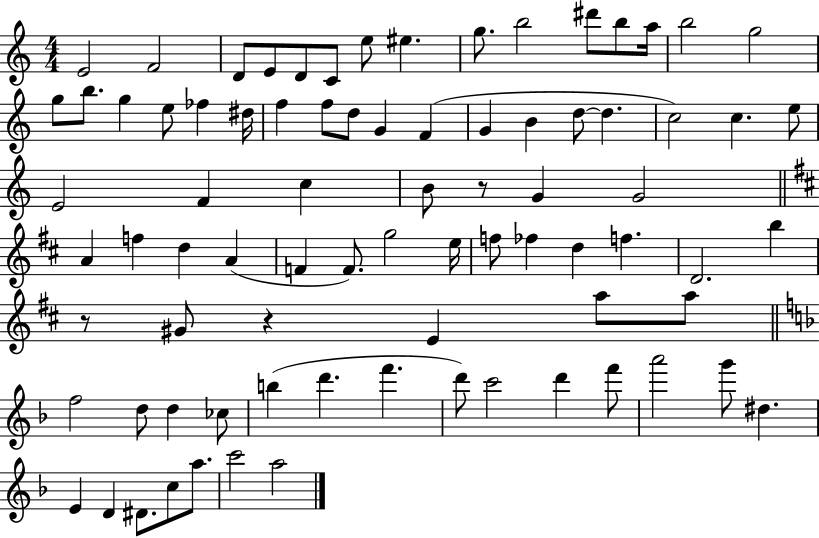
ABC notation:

X:1
T:
M:4/4
L:1/8
K:C
E4 F4 | D E D C e ^e3 | g3/2 b4 ^d' b a/2 | b4 g4 |
g b3/2 g2 e _f2 ^d/2 | f2 f d G2 (F2 | G2 B2 d- d3 | c4) c3 e |
E4 F2 c2 | B z G2 G4 ||
K:Bm
A2 =f2 d2 (A2 | =F2 =F3/2) g4 e/2 | =f _f2 d2 =f3 | D6 b2 |
z ^G z2 E2 a a ||
K:Dm
f4 d d2 _c | (=b2 d'3 f'3 | d') c'4 d'2 f' | a'4 g' ^d3 |
E2 D2 ^D3/2 c a3/2 | c'4 a4 |]